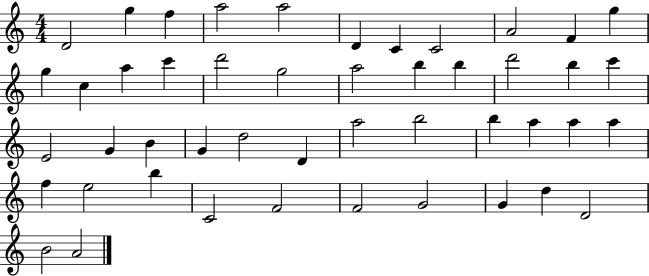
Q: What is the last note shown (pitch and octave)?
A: A4